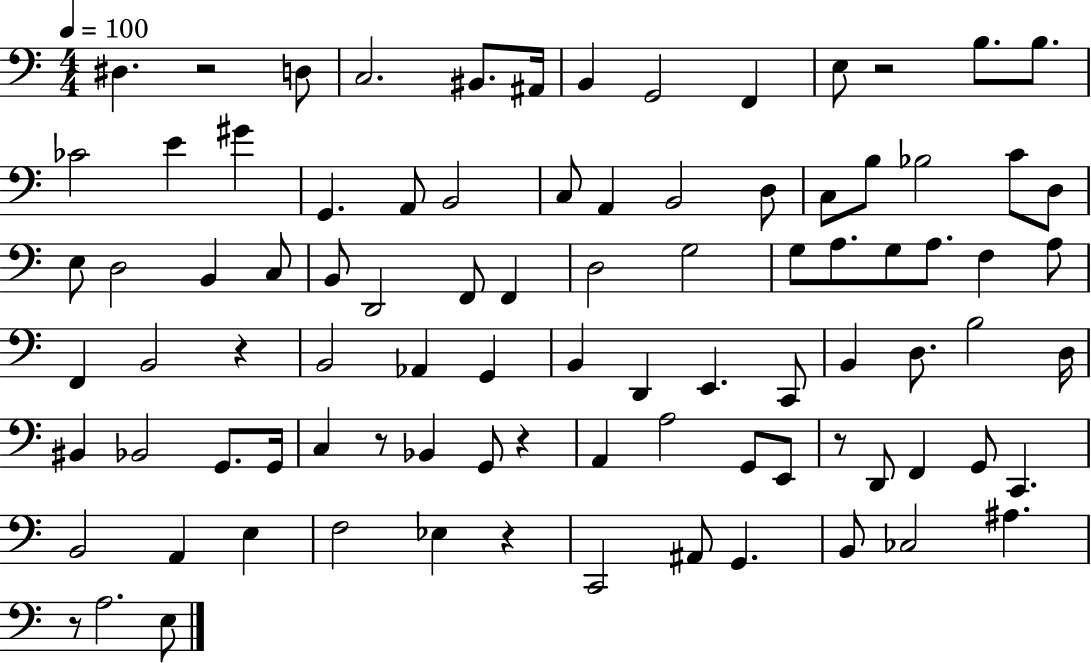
X:1
T:
M:4/4
L:1/8
Q:1/4=100
K:C clef=bass
^D,3 z4 =D, | C,6 ^B,,3/2 ^A,,/2 | B,,2 G,,4 F,,2 | E, z4 B,3/2 B,3/2 |
_C4 E2 ^G2 | G,,3 A,, B,,4 | C, A,,2 B,,4 D, | C, B, _B,4 C D, |
E, D,4 B,,2 C, | B,, D,,4 F,, F,,2 | D,4 G,4 | G, A,3/2 G, A,3/2 F,2 A, |
F,,2 B,,4 z2 | B,,4 _A,,2 G,,2 | B,,2 D,,2 E,,3 C,, | B,,2 D,3/2 B,4 D,/2 |
^B,,2 _B,,4 G,,3/2 G,,/2 | C,2 z _B,,2 G,, z2 | A,,2 A,4 G,, E,, | z D,, F,,2 G,, C,,3 |
B,,4 A,,2 E,2 | F,4 _E,2 z2 | C,,4 ^A,, G,,3 | B,, _C,4 ^A,3 |
z A,6 E, |]